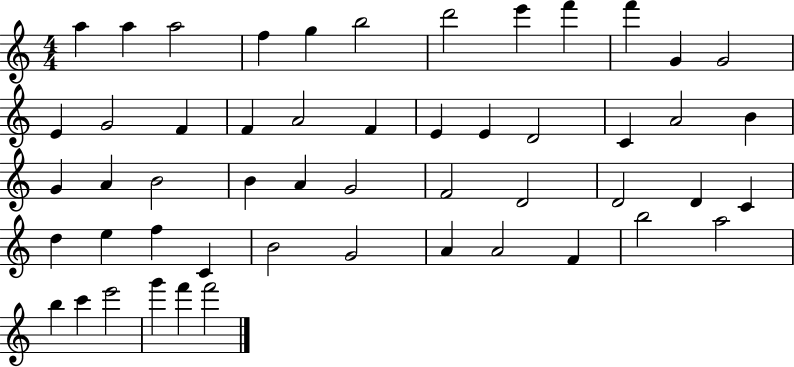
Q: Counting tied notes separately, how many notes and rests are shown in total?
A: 52